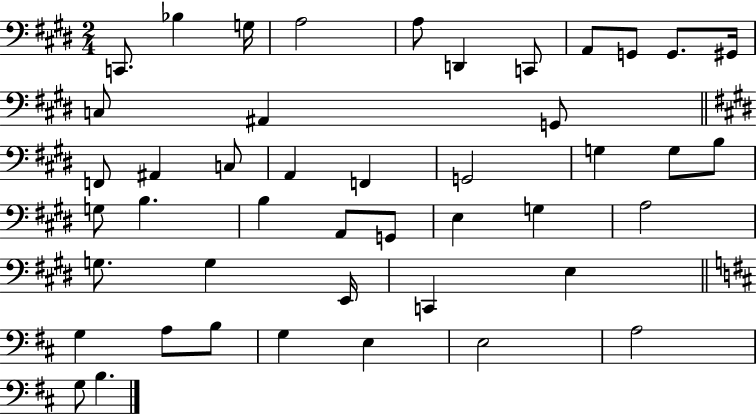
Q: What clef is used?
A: bass